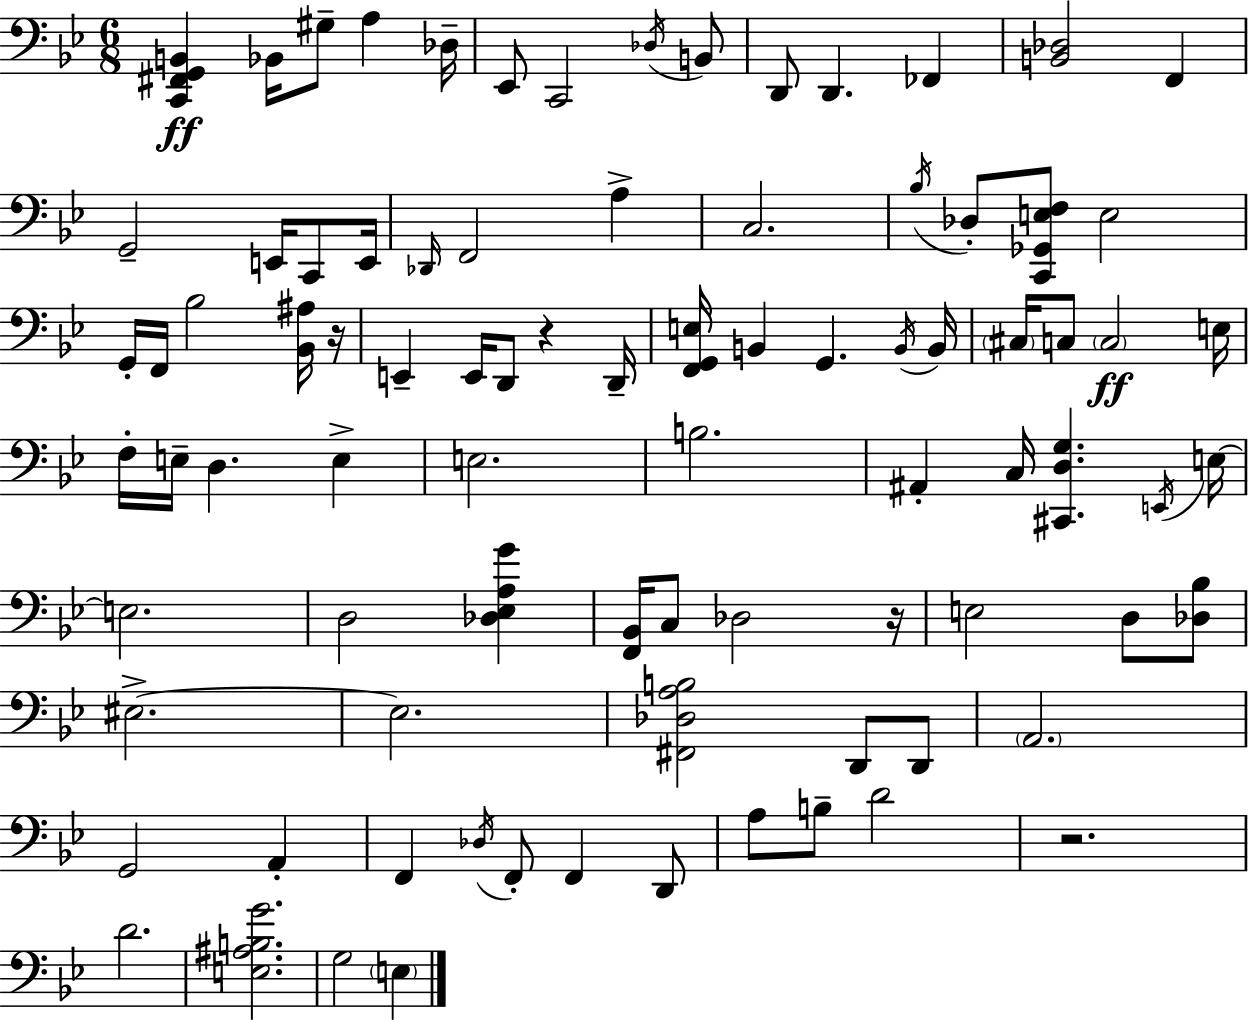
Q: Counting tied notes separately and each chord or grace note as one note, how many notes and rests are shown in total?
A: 87